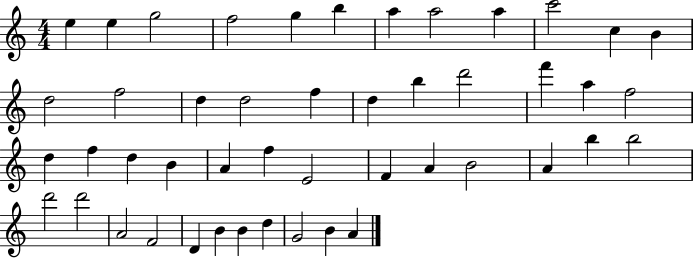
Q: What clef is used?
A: treble